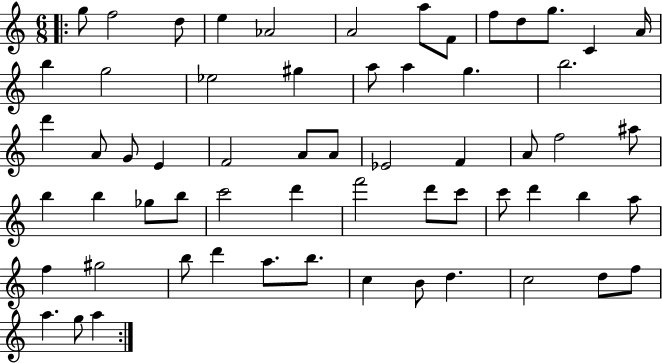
G5/e F5/h D5/e E5/q Ab4/h A4/h A5/e F4/e F5/e D5/e G5/e. C4/q A4/s B5/q G5/h Eb5/h G#5/q A5/e A5/q G5/q. B5/h. D6/q A4/e G4/e E4/q F4/h A4/e A4/e Eb4/h F4/q A4/e F5/h A#5/e B5/q B5/q Gb5/e B5/e C6/h D6/q F6/h D6/e C6/e C6/e D6/q B5/q A5/e F5/q G#5/h B5/e D6/q A5/e. B5/e. C5/q B4/e D5/q. C5/h D5/e F5/e A5/q. G5/e A5/q